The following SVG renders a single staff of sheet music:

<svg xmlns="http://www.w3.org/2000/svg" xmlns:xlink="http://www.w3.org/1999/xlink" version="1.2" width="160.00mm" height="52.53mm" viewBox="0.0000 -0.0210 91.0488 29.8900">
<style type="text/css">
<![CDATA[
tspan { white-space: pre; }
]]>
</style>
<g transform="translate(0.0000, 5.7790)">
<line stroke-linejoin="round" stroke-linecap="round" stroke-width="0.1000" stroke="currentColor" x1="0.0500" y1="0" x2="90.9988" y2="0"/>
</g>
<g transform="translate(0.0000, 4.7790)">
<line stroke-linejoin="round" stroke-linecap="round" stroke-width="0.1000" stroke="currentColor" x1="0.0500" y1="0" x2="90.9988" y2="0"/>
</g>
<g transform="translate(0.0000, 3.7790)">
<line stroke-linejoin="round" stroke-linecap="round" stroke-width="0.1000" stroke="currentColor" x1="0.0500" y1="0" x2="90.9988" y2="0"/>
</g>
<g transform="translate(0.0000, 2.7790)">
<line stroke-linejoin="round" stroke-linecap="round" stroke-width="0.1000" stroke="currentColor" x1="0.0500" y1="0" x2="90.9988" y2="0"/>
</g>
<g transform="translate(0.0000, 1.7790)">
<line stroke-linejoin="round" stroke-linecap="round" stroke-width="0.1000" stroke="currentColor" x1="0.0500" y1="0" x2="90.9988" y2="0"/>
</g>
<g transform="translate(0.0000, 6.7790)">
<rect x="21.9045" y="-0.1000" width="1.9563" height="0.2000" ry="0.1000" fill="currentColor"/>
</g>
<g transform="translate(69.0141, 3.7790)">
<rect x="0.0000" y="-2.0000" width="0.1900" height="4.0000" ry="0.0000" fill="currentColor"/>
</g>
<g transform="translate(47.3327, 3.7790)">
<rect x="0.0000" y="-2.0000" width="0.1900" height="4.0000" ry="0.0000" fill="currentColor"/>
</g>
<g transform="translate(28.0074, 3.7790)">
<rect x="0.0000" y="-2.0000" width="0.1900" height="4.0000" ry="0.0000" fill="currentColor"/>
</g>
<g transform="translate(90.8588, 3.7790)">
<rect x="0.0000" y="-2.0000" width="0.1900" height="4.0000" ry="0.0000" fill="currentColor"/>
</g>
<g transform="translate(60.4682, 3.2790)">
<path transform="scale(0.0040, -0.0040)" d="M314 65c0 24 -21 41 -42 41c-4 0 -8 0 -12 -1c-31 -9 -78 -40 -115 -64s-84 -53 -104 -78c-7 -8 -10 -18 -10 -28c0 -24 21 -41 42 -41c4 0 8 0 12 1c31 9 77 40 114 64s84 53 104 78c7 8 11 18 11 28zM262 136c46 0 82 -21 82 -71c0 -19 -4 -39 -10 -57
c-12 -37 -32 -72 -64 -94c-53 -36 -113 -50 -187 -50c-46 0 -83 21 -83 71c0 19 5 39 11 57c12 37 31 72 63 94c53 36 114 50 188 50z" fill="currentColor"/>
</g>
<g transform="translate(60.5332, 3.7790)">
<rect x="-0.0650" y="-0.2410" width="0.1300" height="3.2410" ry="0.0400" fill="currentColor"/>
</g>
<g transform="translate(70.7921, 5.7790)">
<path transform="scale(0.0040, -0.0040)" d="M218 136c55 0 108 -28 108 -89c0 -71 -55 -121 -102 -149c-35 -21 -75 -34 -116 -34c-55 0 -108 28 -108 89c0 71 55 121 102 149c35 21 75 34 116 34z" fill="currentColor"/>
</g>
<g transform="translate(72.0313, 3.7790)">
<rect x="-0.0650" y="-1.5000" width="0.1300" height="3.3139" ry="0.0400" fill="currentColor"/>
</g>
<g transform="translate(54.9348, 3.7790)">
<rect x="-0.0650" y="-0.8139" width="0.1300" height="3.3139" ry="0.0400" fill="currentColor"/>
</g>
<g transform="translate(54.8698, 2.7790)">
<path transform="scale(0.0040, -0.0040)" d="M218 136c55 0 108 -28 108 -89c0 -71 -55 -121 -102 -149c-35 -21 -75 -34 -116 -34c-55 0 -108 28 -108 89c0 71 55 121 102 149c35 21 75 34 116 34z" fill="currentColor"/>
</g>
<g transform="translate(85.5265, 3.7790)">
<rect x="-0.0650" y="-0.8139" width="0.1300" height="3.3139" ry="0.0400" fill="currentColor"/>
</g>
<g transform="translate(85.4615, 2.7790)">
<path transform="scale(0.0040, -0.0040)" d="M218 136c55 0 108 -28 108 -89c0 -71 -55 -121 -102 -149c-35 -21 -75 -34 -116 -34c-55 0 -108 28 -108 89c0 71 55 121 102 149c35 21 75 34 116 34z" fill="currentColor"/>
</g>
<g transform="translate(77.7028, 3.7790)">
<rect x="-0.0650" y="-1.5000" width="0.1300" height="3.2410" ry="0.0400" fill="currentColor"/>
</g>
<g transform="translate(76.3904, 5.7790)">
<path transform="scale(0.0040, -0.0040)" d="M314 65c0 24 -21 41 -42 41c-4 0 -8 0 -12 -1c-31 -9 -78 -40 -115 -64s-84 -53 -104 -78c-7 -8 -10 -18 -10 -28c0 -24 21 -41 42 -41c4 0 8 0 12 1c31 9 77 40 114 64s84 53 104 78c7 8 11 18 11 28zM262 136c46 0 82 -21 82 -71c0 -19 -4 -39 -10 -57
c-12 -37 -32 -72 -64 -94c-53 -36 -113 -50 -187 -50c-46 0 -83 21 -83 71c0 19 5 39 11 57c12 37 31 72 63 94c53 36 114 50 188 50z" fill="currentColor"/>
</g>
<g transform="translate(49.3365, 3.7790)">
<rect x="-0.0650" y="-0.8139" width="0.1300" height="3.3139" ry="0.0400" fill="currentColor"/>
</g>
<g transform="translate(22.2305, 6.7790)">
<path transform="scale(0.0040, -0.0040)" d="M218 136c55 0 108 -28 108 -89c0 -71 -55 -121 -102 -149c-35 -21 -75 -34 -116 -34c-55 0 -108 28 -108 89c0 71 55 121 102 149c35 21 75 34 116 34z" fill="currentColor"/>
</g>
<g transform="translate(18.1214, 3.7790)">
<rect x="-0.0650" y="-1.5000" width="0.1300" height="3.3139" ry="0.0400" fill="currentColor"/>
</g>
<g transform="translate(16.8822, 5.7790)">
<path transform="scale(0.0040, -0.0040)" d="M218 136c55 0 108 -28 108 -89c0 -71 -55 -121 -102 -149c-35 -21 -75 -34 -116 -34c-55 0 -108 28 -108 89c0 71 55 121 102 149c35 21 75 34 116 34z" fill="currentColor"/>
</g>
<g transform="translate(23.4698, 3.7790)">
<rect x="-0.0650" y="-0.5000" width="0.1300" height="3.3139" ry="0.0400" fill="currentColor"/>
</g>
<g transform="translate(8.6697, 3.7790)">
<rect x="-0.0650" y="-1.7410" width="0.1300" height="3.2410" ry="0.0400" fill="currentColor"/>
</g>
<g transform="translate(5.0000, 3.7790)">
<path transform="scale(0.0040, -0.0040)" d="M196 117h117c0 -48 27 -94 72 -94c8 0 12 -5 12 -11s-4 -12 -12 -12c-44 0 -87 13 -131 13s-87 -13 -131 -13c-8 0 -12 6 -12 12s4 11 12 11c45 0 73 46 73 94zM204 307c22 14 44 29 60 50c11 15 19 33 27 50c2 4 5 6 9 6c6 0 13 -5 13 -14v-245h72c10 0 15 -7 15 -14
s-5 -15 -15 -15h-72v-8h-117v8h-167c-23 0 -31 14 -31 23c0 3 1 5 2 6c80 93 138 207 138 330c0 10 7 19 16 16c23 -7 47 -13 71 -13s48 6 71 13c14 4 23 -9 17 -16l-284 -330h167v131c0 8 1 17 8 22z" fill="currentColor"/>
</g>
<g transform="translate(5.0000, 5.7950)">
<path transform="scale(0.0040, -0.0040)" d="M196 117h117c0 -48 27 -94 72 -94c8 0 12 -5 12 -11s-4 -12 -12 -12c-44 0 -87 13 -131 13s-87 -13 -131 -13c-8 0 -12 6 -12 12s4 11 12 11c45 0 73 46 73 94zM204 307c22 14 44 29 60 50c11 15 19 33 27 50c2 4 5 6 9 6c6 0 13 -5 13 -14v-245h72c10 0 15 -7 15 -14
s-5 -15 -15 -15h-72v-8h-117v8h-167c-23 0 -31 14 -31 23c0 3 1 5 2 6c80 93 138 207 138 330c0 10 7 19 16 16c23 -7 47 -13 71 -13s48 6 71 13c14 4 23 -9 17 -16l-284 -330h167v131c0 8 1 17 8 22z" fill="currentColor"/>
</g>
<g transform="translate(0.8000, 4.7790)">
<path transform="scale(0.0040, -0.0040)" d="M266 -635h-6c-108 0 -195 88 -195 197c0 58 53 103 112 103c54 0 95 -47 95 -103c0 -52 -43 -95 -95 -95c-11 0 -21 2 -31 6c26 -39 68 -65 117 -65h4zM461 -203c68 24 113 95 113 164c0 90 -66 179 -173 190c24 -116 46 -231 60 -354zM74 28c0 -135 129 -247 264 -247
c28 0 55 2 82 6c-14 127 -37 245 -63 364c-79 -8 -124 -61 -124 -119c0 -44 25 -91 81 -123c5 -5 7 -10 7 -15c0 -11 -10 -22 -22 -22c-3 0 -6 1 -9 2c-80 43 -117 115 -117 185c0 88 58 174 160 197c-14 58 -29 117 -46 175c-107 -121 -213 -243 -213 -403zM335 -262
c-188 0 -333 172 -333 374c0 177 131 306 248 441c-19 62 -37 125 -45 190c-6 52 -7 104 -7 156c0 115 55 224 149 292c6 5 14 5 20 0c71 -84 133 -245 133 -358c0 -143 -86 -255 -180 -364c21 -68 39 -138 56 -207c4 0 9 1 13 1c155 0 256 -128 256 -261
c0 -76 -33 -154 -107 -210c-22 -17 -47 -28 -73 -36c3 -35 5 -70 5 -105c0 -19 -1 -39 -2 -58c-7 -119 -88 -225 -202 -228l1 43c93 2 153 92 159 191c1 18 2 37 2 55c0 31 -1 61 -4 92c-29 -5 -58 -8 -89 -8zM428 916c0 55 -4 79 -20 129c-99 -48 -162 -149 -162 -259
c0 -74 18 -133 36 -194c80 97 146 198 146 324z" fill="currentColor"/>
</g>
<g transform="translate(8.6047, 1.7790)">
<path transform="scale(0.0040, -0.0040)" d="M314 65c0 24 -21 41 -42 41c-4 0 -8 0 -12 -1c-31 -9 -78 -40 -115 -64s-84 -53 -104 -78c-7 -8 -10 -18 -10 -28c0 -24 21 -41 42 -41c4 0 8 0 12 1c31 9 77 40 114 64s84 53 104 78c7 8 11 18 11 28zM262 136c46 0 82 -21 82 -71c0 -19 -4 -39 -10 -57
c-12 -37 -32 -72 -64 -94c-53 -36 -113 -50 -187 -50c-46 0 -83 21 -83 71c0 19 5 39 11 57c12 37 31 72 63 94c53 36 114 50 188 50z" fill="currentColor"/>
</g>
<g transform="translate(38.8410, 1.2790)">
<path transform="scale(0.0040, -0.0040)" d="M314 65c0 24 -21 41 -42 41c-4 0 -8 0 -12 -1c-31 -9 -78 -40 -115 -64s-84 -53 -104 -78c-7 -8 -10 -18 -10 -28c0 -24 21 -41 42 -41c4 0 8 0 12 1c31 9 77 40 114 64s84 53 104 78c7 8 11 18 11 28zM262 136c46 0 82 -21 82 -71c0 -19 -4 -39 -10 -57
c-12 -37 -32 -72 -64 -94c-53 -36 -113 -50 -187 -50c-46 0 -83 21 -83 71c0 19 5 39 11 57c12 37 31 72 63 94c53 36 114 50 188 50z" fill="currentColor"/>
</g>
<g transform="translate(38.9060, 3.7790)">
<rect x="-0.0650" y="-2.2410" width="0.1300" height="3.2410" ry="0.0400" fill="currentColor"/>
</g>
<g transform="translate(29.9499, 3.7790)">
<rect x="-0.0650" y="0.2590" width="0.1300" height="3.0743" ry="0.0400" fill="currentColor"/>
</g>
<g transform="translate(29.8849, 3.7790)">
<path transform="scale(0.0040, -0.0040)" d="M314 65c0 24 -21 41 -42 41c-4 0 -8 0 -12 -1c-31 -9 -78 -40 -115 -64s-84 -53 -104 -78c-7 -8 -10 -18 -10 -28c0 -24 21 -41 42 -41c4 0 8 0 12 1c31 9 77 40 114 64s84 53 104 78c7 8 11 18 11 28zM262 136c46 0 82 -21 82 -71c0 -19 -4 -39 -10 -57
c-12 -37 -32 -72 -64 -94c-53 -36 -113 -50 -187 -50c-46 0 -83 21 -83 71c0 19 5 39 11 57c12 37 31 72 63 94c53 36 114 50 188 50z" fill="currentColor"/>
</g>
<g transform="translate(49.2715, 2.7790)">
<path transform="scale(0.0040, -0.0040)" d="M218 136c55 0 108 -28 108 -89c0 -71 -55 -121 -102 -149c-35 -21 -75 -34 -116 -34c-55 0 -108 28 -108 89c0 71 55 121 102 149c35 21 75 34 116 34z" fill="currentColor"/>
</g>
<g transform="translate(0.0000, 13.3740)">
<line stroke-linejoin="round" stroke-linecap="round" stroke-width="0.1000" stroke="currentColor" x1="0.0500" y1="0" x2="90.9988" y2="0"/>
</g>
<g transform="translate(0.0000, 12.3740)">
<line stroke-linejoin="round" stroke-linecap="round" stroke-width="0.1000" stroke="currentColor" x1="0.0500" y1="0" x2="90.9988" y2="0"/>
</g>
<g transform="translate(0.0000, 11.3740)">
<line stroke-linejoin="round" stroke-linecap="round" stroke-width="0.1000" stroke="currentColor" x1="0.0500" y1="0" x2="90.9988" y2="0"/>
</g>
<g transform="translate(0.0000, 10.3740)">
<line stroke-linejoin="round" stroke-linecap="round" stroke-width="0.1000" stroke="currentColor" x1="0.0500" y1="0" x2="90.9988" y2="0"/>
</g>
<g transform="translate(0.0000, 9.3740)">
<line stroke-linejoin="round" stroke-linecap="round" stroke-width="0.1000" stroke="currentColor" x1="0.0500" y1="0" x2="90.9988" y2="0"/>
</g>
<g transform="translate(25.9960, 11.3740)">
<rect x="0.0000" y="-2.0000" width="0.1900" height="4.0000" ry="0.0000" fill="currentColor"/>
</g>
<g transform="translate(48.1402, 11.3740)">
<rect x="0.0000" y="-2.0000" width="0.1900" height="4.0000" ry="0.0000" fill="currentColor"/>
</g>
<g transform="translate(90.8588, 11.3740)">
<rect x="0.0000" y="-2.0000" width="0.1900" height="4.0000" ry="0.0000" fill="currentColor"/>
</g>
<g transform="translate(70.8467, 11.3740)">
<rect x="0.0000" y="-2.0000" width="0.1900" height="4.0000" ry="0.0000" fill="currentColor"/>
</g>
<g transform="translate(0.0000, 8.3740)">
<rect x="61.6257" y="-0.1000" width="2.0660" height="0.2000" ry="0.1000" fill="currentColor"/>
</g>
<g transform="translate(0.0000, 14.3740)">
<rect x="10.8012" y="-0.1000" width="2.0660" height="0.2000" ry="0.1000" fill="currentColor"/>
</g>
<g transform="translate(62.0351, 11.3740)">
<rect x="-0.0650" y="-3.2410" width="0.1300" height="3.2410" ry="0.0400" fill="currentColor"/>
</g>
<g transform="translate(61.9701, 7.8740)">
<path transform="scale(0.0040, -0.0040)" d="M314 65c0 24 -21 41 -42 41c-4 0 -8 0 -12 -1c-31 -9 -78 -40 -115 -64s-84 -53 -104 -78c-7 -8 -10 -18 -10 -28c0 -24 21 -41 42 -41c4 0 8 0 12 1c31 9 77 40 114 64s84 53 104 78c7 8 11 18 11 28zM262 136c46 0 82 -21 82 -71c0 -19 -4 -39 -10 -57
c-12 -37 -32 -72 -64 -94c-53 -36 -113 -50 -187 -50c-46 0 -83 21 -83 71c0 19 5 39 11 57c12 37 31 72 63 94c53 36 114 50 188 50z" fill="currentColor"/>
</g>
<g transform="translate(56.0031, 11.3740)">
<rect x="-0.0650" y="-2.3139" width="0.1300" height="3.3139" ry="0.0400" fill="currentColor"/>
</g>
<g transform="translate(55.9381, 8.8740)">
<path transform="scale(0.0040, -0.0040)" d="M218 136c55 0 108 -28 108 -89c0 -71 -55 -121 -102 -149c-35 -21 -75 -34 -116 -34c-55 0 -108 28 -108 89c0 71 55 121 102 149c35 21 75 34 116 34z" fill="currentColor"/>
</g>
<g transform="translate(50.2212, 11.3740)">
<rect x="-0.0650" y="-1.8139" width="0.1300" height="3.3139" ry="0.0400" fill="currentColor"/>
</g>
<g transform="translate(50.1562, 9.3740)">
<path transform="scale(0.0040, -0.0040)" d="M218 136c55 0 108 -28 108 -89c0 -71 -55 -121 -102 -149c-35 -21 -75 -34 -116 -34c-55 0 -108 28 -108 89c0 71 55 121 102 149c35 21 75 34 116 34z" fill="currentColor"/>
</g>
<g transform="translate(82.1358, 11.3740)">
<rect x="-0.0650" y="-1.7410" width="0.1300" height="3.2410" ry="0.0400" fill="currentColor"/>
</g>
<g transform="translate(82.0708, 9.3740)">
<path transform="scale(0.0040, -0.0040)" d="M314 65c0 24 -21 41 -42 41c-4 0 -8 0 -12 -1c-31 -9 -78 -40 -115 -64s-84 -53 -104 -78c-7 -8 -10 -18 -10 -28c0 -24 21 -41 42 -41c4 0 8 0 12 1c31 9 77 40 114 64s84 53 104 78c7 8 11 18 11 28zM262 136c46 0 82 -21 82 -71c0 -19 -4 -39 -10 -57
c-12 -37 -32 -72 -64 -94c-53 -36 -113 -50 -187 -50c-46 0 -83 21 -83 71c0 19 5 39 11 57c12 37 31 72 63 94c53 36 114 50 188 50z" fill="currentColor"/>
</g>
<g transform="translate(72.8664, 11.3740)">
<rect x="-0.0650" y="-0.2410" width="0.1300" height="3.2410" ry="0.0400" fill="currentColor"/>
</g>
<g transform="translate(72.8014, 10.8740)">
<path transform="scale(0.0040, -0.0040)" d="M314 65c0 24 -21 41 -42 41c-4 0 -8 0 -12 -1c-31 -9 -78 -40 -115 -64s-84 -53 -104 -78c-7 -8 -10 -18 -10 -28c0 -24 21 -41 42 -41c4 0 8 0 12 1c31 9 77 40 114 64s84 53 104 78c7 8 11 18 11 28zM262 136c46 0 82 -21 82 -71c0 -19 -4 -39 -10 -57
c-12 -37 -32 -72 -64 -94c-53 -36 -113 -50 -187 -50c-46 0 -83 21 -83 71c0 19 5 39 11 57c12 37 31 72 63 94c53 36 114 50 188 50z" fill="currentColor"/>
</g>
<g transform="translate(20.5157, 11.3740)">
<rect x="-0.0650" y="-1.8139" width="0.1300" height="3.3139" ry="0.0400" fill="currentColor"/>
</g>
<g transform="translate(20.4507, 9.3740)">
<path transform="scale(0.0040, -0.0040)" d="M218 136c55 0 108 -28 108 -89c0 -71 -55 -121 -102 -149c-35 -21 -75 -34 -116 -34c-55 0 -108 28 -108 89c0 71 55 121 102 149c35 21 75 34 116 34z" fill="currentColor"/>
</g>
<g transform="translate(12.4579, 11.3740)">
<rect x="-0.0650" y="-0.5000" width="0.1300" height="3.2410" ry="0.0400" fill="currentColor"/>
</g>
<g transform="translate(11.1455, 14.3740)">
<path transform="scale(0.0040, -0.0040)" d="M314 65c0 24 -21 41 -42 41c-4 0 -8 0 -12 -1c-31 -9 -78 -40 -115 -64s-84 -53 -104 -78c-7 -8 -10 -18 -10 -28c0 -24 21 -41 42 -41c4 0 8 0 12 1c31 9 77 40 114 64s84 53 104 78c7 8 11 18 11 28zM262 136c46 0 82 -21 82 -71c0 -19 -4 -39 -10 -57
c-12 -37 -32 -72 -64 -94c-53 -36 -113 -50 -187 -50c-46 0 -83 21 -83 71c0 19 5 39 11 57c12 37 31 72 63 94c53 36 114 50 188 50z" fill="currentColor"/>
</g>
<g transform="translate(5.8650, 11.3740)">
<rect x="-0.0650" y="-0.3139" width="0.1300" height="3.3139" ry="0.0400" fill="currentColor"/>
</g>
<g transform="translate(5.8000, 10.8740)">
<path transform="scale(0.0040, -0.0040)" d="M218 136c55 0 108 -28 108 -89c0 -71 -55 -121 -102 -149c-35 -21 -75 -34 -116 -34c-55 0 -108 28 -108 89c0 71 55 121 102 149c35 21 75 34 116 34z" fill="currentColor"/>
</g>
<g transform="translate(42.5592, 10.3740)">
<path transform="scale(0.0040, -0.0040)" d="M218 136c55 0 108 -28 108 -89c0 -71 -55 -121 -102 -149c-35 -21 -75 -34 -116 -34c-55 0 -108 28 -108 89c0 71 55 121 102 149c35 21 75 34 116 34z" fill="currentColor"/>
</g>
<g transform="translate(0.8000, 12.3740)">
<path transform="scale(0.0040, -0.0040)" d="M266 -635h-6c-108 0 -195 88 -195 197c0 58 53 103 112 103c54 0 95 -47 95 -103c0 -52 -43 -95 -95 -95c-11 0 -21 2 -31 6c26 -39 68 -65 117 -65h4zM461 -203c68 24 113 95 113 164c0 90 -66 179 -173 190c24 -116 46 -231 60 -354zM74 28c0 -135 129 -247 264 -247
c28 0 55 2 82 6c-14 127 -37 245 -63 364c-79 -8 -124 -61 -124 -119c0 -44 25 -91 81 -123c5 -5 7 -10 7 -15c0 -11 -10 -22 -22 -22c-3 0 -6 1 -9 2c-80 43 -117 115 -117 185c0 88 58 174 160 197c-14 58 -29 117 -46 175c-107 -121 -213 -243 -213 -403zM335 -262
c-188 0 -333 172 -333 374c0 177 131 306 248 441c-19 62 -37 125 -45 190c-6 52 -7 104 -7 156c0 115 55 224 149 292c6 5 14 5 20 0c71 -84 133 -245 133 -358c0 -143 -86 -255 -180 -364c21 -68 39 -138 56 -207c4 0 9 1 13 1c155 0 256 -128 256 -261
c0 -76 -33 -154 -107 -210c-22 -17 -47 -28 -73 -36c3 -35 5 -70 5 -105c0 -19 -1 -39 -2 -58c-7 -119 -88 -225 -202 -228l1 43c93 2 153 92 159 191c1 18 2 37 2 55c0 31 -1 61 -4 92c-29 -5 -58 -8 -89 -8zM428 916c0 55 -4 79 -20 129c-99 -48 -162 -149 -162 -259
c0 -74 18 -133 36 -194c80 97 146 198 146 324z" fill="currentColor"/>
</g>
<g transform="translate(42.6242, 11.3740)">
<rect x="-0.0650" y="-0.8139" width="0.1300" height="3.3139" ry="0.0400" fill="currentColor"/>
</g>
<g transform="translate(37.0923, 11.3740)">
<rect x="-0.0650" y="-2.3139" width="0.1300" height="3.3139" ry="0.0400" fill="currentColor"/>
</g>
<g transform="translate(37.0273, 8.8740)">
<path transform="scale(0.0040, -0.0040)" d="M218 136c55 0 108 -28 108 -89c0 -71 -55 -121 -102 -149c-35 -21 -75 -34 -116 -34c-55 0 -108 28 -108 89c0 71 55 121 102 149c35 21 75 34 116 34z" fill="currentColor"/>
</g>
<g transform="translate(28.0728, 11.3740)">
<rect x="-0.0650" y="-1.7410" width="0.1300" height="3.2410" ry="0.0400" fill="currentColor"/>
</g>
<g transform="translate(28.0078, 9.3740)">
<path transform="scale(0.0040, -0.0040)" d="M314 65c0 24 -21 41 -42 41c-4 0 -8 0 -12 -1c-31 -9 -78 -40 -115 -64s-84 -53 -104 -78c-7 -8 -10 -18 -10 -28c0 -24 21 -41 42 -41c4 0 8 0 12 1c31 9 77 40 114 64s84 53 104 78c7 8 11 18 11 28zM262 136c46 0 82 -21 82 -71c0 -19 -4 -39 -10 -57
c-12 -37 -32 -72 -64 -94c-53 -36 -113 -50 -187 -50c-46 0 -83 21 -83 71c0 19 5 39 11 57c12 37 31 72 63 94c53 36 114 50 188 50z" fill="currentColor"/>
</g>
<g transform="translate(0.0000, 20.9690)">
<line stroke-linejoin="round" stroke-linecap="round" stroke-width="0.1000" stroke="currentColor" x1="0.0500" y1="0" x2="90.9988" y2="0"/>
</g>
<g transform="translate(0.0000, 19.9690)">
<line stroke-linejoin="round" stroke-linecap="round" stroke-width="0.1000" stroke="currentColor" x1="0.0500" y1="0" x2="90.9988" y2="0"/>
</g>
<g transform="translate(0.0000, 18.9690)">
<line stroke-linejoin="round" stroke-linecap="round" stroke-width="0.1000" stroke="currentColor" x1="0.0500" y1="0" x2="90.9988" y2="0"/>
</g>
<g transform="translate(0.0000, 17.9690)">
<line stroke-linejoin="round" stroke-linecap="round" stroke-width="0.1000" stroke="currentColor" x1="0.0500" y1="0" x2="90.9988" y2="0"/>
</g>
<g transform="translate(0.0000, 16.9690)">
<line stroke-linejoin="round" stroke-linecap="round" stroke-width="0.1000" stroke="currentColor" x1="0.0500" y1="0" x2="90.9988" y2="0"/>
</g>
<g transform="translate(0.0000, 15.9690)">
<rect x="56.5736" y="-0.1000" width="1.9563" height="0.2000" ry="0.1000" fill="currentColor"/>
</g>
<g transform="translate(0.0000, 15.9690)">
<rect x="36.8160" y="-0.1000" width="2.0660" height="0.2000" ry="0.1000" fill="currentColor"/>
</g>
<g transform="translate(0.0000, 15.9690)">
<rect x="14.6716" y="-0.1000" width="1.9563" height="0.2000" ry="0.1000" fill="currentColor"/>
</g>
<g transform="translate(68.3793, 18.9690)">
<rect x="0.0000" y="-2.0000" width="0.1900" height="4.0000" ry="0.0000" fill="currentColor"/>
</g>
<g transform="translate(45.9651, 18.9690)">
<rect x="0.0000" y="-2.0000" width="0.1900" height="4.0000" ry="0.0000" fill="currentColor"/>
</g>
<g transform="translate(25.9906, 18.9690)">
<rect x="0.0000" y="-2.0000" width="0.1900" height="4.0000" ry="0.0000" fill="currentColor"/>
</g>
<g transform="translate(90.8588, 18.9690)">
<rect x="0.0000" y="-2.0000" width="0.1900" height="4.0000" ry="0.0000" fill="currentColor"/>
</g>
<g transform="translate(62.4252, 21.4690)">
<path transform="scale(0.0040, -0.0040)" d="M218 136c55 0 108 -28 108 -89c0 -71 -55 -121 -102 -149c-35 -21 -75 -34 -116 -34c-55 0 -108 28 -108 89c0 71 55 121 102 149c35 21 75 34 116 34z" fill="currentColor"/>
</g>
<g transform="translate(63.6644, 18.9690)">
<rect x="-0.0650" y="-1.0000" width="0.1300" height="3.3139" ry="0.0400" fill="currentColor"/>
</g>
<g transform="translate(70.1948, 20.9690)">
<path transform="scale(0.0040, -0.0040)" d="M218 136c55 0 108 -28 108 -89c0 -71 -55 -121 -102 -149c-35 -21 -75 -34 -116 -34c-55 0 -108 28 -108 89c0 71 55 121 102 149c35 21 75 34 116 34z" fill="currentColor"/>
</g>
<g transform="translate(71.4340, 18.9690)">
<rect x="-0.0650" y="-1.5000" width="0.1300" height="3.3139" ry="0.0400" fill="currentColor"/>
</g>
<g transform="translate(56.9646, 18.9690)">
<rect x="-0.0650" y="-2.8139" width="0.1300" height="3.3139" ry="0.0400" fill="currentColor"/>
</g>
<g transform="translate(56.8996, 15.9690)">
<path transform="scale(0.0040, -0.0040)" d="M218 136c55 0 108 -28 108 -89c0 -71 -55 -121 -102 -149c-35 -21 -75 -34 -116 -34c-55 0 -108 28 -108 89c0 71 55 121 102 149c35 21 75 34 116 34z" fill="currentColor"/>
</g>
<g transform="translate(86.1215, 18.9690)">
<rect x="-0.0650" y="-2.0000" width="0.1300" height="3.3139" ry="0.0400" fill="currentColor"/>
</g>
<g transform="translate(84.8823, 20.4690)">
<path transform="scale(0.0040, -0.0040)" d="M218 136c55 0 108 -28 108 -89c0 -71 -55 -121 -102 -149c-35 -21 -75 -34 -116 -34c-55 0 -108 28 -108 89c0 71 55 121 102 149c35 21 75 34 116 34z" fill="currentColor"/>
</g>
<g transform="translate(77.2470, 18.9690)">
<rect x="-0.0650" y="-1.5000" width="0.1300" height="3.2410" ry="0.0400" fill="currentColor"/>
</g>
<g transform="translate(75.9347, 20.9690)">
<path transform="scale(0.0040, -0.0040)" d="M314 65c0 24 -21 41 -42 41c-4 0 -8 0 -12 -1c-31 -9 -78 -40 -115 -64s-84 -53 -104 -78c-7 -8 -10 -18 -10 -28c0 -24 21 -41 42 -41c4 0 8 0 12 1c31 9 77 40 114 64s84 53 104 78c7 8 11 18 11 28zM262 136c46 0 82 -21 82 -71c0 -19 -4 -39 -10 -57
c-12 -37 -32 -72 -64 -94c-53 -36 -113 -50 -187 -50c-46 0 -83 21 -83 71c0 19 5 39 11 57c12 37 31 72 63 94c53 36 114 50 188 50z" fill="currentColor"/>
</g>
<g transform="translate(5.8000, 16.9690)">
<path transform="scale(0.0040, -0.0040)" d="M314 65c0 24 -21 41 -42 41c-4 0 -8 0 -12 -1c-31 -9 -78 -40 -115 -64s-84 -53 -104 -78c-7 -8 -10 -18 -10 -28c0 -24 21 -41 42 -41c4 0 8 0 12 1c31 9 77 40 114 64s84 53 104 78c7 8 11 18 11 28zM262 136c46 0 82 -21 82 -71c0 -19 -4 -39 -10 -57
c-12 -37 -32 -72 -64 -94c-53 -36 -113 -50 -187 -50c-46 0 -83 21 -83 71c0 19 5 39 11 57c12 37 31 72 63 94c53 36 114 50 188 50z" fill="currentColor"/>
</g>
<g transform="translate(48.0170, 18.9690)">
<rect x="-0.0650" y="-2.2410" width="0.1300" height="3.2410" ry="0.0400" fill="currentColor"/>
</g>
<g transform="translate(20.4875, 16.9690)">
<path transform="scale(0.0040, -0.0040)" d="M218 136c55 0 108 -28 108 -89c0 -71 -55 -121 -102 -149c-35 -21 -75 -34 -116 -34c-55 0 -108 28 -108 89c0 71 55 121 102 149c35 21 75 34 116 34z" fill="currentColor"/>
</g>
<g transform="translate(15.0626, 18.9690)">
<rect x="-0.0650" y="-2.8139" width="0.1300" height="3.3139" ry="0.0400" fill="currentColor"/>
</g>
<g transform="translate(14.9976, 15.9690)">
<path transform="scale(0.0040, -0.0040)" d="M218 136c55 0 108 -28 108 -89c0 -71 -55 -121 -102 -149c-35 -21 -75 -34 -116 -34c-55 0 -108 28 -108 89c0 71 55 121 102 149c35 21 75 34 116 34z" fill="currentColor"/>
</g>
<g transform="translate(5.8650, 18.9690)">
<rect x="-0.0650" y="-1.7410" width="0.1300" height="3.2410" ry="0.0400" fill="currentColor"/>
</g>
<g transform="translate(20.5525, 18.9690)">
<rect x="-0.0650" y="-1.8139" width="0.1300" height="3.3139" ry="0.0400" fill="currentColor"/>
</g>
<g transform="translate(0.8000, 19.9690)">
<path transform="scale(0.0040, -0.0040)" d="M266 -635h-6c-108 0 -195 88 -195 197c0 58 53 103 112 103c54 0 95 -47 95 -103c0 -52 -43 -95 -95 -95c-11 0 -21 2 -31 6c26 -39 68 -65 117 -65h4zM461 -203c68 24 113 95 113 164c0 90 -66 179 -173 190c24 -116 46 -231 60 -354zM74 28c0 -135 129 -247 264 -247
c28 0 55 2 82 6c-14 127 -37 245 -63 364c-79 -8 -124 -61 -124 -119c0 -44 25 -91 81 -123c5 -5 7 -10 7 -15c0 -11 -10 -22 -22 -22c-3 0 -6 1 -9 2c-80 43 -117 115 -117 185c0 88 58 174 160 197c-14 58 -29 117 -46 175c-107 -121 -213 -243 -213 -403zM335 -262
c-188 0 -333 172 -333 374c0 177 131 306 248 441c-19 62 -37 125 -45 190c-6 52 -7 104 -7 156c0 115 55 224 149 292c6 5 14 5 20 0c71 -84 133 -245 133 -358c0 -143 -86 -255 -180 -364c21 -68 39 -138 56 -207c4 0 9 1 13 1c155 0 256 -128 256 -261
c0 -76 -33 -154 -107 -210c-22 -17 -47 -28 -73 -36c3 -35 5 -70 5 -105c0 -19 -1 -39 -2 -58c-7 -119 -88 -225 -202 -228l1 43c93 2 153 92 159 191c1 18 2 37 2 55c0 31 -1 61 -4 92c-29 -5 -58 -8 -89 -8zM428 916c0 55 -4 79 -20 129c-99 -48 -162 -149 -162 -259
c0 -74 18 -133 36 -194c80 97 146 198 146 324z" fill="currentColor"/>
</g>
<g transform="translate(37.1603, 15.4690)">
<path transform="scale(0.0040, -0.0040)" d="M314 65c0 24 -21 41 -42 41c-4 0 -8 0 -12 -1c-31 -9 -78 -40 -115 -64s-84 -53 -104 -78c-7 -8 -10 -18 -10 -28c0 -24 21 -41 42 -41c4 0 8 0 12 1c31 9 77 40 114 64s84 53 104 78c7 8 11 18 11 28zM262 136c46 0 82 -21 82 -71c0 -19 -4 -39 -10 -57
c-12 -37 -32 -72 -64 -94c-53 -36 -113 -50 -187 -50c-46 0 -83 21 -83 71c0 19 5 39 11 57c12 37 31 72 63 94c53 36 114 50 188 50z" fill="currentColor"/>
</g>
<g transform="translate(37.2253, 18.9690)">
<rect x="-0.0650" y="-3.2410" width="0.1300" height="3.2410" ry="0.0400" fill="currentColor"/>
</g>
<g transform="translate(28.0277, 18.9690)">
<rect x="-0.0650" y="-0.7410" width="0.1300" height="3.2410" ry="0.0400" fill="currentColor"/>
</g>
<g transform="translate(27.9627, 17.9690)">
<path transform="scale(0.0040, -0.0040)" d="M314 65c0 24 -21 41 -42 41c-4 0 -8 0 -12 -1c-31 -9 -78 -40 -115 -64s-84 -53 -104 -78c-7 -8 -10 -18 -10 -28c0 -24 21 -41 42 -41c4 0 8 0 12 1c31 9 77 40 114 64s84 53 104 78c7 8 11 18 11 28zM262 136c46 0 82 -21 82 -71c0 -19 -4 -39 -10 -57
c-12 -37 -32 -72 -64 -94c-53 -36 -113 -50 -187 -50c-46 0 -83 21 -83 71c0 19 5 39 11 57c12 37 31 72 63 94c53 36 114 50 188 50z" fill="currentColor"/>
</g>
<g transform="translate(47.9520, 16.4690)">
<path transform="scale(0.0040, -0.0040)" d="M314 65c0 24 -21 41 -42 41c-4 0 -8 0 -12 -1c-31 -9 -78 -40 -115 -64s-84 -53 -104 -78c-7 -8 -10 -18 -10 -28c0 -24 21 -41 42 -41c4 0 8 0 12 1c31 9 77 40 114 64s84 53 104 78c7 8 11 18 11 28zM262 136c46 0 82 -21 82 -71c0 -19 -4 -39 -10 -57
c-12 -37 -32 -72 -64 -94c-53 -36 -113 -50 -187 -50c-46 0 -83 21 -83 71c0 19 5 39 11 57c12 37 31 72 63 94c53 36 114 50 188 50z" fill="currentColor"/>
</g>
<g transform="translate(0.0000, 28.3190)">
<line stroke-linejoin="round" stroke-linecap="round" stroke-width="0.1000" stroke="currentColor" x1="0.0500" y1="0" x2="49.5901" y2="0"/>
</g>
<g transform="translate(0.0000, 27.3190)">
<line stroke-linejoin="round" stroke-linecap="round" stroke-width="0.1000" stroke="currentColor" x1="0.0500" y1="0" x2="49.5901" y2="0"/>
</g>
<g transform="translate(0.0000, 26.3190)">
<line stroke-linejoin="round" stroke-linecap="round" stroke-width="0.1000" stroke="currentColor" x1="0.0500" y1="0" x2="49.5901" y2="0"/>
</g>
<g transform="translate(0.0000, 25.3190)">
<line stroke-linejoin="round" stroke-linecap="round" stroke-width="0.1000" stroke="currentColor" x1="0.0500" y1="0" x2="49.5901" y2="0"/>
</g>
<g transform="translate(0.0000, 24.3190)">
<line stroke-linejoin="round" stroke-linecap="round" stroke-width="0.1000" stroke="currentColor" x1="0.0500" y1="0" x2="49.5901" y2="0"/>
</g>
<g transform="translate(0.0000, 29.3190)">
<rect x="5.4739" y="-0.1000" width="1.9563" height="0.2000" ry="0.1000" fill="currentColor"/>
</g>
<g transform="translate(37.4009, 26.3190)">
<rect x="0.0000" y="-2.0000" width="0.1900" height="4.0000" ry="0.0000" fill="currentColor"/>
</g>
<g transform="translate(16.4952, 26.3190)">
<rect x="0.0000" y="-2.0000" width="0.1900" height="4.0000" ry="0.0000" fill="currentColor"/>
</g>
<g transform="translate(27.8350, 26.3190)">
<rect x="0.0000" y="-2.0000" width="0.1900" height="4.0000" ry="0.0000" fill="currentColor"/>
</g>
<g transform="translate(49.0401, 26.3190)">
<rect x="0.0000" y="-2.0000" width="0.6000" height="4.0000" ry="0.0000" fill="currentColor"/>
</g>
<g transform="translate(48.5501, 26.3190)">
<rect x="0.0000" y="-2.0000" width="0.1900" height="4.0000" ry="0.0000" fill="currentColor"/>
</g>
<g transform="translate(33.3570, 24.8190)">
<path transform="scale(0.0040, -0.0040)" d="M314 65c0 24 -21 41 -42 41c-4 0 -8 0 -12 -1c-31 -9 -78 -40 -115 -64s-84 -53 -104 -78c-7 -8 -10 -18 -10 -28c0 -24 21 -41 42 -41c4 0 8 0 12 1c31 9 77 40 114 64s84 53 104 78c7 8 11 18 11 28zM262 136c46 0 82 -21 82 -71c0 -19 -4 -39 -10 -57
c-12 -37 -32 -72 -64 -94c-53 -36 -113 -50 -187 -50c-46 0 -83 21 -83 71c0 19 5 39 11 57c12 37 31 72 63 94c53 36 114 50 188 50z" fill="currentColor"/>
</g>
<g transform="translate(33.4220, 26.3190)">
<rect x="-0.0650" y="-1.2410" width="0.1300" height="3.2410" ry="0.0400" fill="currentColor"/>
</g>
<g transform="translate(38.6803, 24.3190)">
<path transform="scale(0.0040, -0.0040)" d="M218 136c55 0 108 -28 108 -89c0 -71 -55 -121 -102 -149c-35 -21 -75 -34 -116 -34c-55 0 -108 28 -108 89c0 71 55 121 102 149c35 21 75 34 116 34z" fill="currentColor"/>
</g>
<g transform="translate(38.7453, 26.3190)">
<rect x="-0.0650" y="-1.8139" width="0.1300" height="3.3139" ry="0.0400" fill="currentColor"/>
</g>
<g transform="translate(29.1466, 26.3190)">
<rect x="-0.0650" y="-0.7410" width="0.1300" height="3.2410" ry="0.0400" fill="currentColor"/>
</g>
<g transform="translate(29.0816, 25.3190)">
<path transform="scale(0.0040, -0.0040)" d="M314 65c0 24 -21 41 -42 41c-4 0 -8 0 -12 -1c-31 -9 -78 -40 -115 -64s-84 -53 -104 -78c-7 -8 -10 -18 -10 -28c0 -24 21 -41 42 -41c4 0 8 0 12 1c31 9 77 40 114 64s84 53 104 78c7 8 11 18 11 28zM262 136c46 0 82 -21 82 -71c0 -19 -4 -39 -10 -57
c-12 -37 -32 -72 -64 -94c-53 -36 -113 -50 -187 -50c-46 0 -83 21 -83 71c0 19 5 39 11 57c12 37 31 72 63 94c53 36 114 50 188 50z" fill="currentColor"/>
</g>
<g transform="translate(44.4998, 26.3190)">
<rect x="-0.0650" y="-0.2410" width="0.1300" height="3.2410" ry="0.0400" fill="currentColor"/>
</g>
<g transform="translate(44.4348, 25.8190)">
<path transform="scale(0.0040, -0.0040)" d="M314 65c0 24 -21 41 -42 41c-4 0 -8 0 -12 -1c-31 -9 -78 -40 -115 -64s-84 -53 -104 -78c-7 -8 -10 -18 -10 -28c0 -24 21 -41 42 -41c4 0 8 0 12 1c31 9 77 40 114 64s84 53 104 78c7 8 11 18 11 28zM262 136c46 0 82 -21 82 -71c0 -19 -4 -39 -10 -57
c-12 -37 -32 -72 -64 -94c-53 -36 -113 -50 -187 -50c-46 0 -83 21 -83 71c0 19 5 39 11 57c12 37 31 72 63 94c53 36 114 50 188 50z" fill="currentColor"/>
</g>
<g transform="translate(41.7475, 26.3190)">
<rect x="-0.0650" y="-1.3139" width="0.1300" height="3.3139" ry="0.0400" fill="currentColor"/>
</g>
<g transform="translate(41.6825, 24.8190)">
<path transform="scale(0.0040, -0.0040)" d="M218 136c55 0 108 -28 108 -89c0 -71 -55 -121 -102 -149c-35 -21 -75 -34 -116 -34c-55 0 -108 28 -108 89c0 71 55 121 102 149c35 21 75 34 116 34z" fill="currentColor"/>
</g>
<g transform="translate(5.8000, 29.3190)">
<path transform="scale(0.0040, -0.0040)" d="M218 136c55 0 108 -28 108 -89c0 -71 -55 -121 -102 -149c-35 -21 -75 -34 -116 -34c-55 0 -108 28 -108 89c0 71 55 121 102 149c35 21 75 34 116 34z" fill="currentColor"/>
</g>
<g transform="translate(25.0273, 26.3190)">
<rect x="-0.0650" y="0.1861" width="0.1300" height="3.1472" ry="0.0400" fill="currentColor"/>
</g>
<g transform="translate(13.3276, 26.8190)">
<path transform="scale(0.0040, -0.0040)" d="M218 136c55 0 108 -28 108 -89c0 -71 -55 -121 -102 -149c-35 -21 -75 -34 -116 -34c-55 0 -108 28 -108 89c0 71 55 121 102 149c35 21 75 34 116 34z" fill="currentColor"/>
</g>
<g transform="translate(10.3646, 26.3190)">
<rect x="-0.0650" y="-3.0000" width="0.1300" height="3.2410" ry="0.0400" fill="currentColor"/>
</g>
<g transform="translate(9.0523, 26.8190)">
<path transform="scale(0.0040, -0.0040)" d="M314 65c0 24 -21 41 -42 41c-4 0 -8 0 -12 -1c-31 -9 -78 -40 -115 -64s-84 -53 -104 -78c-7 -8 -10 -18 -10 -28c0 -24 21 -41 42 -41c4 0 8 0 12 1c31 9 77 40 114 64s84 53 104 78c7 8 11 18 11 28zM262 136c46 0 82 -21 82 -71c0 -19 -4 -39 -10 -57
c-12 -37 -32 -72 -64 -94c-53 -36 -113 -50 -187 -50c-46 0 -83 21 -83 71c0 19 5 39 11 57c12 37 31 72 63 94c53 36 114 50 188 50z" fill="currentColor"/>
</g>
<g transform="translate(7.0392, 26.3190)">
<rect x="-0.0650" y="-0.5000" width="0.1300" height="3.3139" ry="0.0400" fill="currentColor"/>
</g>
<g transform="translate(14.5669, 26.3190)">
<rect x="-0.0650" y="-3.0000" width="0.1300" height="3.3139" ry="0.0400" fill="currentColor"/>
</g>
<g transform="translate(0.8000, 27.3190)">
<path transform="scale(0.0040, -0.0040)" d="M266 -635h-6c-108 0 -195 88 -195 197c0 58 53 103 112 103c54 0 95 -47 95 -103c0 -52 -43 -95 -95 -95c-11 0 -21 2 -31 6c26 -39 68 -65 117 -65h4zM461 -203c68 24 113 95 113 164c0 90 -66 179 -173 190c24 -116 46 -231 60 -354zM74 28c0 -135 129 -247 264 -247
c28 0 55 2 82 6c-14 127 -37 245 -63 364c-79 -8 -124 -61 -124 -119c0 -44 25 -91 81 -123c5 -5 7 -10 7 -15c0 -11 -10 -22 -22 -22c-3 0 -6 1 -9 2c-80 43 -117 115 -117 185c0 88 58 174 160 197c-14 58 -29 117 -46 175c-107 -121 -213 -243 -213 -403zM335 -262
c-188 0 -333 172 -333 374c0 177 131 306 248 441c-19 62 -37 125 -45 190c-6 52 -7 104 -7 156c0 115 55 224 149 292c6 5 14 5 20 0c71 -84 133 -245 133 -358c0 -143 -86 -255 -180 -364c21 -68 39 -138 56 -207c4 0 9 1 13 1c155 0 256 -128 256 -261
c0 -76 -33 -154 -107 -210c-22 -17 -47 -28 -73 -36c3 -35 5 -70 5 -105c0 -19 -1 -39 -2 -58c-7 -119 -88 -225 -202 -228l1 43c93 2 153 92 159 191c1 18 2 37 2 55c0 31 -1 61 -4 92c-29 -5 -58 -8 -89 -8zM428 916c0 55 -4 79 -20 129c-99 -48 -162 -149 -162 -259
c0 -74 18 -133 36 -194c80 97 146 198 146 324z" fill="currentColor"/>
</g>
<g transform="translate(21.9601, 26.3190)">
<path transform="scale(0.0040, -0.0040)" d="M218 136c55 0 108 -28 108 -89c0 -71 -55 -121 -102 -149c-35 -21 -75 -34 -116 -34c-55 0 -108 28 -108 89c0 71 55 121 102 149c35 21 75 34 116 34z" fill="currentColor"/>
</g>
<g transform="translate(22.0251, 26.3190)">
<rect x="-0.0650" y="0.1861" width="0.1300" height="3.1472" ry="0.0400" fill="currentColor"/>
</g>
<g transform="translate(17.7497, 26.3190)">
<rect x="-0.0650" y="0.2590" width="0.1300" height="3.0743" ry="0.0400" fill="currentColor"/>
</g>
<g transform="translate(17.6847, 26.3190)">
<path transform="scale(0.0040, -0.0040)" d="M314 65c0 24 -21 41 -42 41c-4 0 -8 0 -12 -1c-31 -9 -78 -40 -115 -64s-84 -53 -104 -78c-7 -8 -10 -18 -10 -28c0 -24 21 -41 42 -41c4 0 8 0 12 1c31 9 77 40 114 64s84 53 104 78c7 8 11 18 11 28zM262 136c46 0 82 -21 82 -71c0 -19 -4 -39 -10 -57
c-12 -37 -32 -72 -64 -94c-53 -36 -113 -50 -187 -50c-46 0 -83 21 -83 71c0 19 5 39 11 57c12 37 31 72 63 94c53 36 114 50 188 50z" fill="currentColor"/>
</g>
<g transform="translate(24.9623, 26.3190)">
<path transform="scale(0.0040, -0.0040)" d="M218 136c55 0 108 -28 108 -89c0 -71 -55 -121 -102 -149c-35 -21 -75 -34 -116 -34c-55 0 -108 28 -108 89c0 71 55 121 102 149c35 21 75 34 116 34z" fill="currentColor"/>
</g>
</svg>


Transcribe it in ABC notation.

X:1
T:
M:4/4
L:1/8
K:C
f4 E2 C2 | B4 g4 | d2 d2 c4 | E2 E4 d2 |
c2 C4 f2 | f4 g2 d2 | f2 g2 b4 | c4 f4 |
f4 a2 f2 | d4 b4 | g4 a2 D2 | E2 E4 F2 |
C2 A4 A2 | B4 B2 B2 | d4 e4 | f2 e2 c4 |]